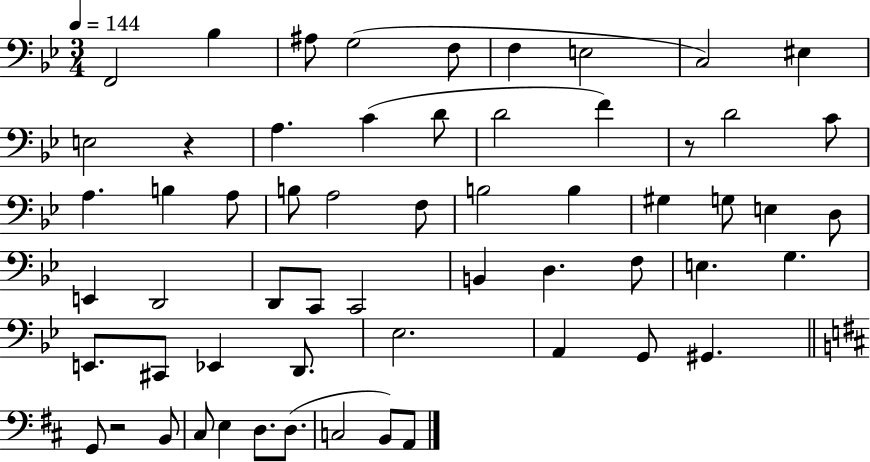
F2/h Bb3/q A#3/e G3/h F3/e F3/q E3/h C3/h E#3/q E3/h R/q A3/q. C4/q D4/e D4/h F4/q R/e D4/h C4/e A3/q. B3/q A3/e B3/e A3/h F3/e B3/h B3/q G#3/q G3/e E3/q D3/e E2/q D2/h D2/e C2/e C2/h B2/q D3/q. F3/e E3/q. G3/q. E2/e. C#2/e Eb2/q D2/e. Eb3/h. A2/q G2/e G#2/q. G2/e R/h B2/e C#3/e E3/q D3/e. D3/e. C3/h B2/e A2/e